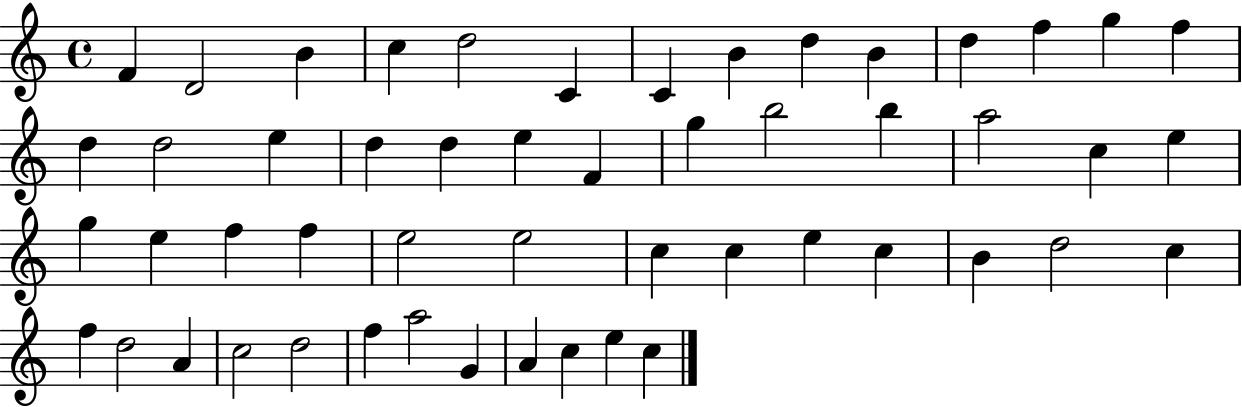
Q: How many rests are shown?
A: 0